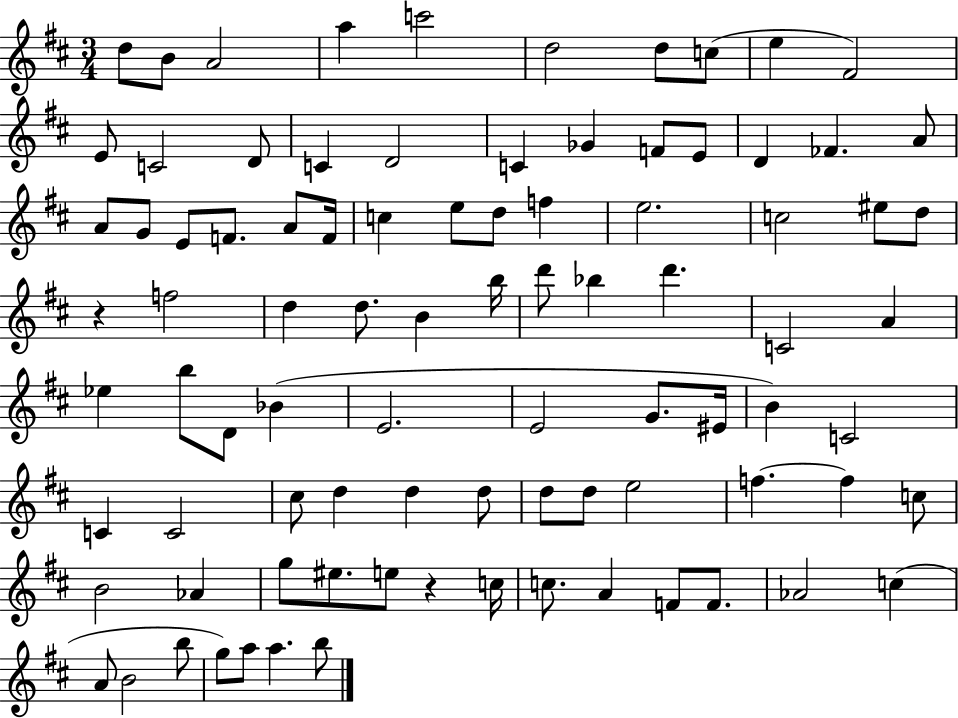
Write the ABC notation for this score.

X:1
T:
M:3/4
L:1/8
K:D
d B A4 | a2 =c'4 | d4 d (=c | e2 F4) |
E =C4 D | =C2 D4 | =C2 _G2 =F E | D2 _F3 A |
A G E =F3/2 A =F/2 | =c2 e d =f2 | e6 | =c4 ^e d |
z2 =f4 | d2 d3/2 B2 b/2 | d' _b2 d'3 | =C4 A2 |
_e2 b D (_B2 | E6 | E4 G3/2 ^E/2 | B2) =C4 |
=C2 =C4 | c d2 d2 d | d d e4 | =f3- =f2 =c |
B4 _A2 | g ^e3/2 =e z2 =c/2 | =c3/2 A2 =F =F3/2 | _A4 (=c2 |
A B4 b | g) a a3 b |]